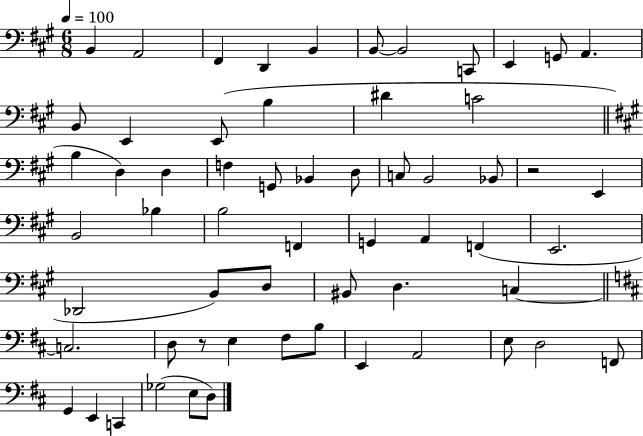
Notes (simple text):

B2/q A2/h F#2/q D2/q B2/q B2/e B2/h C2/e E2/q G2/e A2/q. B2/e E2/q E2/e B3/q D#4/q C4/h B3/q D3/q D3/q F3/q G2/e Bb2/q D3/e C3/e B2/h Bb2/e R/h E2/q B2/h Bb3/q B3/h F2/q G2/q A2/q F2/q E2/h. Db2/h B2/e D3/e B#2/e D3/q. C3/q C3/h. D3/e R/e E3/q F#3/e B3/e E2/q A2/h E3/e D3/h F2/e G2/q E2/q C2/q Gb3/h E3/e D3/e